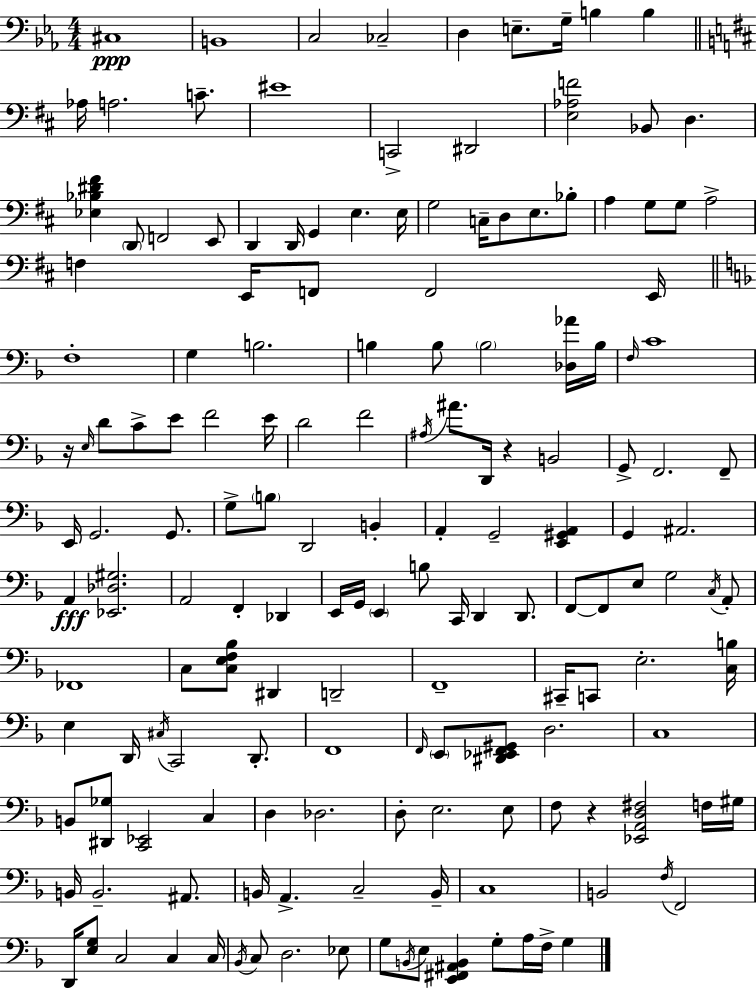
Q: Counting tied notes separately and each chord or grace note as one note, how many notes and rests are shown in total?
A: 161